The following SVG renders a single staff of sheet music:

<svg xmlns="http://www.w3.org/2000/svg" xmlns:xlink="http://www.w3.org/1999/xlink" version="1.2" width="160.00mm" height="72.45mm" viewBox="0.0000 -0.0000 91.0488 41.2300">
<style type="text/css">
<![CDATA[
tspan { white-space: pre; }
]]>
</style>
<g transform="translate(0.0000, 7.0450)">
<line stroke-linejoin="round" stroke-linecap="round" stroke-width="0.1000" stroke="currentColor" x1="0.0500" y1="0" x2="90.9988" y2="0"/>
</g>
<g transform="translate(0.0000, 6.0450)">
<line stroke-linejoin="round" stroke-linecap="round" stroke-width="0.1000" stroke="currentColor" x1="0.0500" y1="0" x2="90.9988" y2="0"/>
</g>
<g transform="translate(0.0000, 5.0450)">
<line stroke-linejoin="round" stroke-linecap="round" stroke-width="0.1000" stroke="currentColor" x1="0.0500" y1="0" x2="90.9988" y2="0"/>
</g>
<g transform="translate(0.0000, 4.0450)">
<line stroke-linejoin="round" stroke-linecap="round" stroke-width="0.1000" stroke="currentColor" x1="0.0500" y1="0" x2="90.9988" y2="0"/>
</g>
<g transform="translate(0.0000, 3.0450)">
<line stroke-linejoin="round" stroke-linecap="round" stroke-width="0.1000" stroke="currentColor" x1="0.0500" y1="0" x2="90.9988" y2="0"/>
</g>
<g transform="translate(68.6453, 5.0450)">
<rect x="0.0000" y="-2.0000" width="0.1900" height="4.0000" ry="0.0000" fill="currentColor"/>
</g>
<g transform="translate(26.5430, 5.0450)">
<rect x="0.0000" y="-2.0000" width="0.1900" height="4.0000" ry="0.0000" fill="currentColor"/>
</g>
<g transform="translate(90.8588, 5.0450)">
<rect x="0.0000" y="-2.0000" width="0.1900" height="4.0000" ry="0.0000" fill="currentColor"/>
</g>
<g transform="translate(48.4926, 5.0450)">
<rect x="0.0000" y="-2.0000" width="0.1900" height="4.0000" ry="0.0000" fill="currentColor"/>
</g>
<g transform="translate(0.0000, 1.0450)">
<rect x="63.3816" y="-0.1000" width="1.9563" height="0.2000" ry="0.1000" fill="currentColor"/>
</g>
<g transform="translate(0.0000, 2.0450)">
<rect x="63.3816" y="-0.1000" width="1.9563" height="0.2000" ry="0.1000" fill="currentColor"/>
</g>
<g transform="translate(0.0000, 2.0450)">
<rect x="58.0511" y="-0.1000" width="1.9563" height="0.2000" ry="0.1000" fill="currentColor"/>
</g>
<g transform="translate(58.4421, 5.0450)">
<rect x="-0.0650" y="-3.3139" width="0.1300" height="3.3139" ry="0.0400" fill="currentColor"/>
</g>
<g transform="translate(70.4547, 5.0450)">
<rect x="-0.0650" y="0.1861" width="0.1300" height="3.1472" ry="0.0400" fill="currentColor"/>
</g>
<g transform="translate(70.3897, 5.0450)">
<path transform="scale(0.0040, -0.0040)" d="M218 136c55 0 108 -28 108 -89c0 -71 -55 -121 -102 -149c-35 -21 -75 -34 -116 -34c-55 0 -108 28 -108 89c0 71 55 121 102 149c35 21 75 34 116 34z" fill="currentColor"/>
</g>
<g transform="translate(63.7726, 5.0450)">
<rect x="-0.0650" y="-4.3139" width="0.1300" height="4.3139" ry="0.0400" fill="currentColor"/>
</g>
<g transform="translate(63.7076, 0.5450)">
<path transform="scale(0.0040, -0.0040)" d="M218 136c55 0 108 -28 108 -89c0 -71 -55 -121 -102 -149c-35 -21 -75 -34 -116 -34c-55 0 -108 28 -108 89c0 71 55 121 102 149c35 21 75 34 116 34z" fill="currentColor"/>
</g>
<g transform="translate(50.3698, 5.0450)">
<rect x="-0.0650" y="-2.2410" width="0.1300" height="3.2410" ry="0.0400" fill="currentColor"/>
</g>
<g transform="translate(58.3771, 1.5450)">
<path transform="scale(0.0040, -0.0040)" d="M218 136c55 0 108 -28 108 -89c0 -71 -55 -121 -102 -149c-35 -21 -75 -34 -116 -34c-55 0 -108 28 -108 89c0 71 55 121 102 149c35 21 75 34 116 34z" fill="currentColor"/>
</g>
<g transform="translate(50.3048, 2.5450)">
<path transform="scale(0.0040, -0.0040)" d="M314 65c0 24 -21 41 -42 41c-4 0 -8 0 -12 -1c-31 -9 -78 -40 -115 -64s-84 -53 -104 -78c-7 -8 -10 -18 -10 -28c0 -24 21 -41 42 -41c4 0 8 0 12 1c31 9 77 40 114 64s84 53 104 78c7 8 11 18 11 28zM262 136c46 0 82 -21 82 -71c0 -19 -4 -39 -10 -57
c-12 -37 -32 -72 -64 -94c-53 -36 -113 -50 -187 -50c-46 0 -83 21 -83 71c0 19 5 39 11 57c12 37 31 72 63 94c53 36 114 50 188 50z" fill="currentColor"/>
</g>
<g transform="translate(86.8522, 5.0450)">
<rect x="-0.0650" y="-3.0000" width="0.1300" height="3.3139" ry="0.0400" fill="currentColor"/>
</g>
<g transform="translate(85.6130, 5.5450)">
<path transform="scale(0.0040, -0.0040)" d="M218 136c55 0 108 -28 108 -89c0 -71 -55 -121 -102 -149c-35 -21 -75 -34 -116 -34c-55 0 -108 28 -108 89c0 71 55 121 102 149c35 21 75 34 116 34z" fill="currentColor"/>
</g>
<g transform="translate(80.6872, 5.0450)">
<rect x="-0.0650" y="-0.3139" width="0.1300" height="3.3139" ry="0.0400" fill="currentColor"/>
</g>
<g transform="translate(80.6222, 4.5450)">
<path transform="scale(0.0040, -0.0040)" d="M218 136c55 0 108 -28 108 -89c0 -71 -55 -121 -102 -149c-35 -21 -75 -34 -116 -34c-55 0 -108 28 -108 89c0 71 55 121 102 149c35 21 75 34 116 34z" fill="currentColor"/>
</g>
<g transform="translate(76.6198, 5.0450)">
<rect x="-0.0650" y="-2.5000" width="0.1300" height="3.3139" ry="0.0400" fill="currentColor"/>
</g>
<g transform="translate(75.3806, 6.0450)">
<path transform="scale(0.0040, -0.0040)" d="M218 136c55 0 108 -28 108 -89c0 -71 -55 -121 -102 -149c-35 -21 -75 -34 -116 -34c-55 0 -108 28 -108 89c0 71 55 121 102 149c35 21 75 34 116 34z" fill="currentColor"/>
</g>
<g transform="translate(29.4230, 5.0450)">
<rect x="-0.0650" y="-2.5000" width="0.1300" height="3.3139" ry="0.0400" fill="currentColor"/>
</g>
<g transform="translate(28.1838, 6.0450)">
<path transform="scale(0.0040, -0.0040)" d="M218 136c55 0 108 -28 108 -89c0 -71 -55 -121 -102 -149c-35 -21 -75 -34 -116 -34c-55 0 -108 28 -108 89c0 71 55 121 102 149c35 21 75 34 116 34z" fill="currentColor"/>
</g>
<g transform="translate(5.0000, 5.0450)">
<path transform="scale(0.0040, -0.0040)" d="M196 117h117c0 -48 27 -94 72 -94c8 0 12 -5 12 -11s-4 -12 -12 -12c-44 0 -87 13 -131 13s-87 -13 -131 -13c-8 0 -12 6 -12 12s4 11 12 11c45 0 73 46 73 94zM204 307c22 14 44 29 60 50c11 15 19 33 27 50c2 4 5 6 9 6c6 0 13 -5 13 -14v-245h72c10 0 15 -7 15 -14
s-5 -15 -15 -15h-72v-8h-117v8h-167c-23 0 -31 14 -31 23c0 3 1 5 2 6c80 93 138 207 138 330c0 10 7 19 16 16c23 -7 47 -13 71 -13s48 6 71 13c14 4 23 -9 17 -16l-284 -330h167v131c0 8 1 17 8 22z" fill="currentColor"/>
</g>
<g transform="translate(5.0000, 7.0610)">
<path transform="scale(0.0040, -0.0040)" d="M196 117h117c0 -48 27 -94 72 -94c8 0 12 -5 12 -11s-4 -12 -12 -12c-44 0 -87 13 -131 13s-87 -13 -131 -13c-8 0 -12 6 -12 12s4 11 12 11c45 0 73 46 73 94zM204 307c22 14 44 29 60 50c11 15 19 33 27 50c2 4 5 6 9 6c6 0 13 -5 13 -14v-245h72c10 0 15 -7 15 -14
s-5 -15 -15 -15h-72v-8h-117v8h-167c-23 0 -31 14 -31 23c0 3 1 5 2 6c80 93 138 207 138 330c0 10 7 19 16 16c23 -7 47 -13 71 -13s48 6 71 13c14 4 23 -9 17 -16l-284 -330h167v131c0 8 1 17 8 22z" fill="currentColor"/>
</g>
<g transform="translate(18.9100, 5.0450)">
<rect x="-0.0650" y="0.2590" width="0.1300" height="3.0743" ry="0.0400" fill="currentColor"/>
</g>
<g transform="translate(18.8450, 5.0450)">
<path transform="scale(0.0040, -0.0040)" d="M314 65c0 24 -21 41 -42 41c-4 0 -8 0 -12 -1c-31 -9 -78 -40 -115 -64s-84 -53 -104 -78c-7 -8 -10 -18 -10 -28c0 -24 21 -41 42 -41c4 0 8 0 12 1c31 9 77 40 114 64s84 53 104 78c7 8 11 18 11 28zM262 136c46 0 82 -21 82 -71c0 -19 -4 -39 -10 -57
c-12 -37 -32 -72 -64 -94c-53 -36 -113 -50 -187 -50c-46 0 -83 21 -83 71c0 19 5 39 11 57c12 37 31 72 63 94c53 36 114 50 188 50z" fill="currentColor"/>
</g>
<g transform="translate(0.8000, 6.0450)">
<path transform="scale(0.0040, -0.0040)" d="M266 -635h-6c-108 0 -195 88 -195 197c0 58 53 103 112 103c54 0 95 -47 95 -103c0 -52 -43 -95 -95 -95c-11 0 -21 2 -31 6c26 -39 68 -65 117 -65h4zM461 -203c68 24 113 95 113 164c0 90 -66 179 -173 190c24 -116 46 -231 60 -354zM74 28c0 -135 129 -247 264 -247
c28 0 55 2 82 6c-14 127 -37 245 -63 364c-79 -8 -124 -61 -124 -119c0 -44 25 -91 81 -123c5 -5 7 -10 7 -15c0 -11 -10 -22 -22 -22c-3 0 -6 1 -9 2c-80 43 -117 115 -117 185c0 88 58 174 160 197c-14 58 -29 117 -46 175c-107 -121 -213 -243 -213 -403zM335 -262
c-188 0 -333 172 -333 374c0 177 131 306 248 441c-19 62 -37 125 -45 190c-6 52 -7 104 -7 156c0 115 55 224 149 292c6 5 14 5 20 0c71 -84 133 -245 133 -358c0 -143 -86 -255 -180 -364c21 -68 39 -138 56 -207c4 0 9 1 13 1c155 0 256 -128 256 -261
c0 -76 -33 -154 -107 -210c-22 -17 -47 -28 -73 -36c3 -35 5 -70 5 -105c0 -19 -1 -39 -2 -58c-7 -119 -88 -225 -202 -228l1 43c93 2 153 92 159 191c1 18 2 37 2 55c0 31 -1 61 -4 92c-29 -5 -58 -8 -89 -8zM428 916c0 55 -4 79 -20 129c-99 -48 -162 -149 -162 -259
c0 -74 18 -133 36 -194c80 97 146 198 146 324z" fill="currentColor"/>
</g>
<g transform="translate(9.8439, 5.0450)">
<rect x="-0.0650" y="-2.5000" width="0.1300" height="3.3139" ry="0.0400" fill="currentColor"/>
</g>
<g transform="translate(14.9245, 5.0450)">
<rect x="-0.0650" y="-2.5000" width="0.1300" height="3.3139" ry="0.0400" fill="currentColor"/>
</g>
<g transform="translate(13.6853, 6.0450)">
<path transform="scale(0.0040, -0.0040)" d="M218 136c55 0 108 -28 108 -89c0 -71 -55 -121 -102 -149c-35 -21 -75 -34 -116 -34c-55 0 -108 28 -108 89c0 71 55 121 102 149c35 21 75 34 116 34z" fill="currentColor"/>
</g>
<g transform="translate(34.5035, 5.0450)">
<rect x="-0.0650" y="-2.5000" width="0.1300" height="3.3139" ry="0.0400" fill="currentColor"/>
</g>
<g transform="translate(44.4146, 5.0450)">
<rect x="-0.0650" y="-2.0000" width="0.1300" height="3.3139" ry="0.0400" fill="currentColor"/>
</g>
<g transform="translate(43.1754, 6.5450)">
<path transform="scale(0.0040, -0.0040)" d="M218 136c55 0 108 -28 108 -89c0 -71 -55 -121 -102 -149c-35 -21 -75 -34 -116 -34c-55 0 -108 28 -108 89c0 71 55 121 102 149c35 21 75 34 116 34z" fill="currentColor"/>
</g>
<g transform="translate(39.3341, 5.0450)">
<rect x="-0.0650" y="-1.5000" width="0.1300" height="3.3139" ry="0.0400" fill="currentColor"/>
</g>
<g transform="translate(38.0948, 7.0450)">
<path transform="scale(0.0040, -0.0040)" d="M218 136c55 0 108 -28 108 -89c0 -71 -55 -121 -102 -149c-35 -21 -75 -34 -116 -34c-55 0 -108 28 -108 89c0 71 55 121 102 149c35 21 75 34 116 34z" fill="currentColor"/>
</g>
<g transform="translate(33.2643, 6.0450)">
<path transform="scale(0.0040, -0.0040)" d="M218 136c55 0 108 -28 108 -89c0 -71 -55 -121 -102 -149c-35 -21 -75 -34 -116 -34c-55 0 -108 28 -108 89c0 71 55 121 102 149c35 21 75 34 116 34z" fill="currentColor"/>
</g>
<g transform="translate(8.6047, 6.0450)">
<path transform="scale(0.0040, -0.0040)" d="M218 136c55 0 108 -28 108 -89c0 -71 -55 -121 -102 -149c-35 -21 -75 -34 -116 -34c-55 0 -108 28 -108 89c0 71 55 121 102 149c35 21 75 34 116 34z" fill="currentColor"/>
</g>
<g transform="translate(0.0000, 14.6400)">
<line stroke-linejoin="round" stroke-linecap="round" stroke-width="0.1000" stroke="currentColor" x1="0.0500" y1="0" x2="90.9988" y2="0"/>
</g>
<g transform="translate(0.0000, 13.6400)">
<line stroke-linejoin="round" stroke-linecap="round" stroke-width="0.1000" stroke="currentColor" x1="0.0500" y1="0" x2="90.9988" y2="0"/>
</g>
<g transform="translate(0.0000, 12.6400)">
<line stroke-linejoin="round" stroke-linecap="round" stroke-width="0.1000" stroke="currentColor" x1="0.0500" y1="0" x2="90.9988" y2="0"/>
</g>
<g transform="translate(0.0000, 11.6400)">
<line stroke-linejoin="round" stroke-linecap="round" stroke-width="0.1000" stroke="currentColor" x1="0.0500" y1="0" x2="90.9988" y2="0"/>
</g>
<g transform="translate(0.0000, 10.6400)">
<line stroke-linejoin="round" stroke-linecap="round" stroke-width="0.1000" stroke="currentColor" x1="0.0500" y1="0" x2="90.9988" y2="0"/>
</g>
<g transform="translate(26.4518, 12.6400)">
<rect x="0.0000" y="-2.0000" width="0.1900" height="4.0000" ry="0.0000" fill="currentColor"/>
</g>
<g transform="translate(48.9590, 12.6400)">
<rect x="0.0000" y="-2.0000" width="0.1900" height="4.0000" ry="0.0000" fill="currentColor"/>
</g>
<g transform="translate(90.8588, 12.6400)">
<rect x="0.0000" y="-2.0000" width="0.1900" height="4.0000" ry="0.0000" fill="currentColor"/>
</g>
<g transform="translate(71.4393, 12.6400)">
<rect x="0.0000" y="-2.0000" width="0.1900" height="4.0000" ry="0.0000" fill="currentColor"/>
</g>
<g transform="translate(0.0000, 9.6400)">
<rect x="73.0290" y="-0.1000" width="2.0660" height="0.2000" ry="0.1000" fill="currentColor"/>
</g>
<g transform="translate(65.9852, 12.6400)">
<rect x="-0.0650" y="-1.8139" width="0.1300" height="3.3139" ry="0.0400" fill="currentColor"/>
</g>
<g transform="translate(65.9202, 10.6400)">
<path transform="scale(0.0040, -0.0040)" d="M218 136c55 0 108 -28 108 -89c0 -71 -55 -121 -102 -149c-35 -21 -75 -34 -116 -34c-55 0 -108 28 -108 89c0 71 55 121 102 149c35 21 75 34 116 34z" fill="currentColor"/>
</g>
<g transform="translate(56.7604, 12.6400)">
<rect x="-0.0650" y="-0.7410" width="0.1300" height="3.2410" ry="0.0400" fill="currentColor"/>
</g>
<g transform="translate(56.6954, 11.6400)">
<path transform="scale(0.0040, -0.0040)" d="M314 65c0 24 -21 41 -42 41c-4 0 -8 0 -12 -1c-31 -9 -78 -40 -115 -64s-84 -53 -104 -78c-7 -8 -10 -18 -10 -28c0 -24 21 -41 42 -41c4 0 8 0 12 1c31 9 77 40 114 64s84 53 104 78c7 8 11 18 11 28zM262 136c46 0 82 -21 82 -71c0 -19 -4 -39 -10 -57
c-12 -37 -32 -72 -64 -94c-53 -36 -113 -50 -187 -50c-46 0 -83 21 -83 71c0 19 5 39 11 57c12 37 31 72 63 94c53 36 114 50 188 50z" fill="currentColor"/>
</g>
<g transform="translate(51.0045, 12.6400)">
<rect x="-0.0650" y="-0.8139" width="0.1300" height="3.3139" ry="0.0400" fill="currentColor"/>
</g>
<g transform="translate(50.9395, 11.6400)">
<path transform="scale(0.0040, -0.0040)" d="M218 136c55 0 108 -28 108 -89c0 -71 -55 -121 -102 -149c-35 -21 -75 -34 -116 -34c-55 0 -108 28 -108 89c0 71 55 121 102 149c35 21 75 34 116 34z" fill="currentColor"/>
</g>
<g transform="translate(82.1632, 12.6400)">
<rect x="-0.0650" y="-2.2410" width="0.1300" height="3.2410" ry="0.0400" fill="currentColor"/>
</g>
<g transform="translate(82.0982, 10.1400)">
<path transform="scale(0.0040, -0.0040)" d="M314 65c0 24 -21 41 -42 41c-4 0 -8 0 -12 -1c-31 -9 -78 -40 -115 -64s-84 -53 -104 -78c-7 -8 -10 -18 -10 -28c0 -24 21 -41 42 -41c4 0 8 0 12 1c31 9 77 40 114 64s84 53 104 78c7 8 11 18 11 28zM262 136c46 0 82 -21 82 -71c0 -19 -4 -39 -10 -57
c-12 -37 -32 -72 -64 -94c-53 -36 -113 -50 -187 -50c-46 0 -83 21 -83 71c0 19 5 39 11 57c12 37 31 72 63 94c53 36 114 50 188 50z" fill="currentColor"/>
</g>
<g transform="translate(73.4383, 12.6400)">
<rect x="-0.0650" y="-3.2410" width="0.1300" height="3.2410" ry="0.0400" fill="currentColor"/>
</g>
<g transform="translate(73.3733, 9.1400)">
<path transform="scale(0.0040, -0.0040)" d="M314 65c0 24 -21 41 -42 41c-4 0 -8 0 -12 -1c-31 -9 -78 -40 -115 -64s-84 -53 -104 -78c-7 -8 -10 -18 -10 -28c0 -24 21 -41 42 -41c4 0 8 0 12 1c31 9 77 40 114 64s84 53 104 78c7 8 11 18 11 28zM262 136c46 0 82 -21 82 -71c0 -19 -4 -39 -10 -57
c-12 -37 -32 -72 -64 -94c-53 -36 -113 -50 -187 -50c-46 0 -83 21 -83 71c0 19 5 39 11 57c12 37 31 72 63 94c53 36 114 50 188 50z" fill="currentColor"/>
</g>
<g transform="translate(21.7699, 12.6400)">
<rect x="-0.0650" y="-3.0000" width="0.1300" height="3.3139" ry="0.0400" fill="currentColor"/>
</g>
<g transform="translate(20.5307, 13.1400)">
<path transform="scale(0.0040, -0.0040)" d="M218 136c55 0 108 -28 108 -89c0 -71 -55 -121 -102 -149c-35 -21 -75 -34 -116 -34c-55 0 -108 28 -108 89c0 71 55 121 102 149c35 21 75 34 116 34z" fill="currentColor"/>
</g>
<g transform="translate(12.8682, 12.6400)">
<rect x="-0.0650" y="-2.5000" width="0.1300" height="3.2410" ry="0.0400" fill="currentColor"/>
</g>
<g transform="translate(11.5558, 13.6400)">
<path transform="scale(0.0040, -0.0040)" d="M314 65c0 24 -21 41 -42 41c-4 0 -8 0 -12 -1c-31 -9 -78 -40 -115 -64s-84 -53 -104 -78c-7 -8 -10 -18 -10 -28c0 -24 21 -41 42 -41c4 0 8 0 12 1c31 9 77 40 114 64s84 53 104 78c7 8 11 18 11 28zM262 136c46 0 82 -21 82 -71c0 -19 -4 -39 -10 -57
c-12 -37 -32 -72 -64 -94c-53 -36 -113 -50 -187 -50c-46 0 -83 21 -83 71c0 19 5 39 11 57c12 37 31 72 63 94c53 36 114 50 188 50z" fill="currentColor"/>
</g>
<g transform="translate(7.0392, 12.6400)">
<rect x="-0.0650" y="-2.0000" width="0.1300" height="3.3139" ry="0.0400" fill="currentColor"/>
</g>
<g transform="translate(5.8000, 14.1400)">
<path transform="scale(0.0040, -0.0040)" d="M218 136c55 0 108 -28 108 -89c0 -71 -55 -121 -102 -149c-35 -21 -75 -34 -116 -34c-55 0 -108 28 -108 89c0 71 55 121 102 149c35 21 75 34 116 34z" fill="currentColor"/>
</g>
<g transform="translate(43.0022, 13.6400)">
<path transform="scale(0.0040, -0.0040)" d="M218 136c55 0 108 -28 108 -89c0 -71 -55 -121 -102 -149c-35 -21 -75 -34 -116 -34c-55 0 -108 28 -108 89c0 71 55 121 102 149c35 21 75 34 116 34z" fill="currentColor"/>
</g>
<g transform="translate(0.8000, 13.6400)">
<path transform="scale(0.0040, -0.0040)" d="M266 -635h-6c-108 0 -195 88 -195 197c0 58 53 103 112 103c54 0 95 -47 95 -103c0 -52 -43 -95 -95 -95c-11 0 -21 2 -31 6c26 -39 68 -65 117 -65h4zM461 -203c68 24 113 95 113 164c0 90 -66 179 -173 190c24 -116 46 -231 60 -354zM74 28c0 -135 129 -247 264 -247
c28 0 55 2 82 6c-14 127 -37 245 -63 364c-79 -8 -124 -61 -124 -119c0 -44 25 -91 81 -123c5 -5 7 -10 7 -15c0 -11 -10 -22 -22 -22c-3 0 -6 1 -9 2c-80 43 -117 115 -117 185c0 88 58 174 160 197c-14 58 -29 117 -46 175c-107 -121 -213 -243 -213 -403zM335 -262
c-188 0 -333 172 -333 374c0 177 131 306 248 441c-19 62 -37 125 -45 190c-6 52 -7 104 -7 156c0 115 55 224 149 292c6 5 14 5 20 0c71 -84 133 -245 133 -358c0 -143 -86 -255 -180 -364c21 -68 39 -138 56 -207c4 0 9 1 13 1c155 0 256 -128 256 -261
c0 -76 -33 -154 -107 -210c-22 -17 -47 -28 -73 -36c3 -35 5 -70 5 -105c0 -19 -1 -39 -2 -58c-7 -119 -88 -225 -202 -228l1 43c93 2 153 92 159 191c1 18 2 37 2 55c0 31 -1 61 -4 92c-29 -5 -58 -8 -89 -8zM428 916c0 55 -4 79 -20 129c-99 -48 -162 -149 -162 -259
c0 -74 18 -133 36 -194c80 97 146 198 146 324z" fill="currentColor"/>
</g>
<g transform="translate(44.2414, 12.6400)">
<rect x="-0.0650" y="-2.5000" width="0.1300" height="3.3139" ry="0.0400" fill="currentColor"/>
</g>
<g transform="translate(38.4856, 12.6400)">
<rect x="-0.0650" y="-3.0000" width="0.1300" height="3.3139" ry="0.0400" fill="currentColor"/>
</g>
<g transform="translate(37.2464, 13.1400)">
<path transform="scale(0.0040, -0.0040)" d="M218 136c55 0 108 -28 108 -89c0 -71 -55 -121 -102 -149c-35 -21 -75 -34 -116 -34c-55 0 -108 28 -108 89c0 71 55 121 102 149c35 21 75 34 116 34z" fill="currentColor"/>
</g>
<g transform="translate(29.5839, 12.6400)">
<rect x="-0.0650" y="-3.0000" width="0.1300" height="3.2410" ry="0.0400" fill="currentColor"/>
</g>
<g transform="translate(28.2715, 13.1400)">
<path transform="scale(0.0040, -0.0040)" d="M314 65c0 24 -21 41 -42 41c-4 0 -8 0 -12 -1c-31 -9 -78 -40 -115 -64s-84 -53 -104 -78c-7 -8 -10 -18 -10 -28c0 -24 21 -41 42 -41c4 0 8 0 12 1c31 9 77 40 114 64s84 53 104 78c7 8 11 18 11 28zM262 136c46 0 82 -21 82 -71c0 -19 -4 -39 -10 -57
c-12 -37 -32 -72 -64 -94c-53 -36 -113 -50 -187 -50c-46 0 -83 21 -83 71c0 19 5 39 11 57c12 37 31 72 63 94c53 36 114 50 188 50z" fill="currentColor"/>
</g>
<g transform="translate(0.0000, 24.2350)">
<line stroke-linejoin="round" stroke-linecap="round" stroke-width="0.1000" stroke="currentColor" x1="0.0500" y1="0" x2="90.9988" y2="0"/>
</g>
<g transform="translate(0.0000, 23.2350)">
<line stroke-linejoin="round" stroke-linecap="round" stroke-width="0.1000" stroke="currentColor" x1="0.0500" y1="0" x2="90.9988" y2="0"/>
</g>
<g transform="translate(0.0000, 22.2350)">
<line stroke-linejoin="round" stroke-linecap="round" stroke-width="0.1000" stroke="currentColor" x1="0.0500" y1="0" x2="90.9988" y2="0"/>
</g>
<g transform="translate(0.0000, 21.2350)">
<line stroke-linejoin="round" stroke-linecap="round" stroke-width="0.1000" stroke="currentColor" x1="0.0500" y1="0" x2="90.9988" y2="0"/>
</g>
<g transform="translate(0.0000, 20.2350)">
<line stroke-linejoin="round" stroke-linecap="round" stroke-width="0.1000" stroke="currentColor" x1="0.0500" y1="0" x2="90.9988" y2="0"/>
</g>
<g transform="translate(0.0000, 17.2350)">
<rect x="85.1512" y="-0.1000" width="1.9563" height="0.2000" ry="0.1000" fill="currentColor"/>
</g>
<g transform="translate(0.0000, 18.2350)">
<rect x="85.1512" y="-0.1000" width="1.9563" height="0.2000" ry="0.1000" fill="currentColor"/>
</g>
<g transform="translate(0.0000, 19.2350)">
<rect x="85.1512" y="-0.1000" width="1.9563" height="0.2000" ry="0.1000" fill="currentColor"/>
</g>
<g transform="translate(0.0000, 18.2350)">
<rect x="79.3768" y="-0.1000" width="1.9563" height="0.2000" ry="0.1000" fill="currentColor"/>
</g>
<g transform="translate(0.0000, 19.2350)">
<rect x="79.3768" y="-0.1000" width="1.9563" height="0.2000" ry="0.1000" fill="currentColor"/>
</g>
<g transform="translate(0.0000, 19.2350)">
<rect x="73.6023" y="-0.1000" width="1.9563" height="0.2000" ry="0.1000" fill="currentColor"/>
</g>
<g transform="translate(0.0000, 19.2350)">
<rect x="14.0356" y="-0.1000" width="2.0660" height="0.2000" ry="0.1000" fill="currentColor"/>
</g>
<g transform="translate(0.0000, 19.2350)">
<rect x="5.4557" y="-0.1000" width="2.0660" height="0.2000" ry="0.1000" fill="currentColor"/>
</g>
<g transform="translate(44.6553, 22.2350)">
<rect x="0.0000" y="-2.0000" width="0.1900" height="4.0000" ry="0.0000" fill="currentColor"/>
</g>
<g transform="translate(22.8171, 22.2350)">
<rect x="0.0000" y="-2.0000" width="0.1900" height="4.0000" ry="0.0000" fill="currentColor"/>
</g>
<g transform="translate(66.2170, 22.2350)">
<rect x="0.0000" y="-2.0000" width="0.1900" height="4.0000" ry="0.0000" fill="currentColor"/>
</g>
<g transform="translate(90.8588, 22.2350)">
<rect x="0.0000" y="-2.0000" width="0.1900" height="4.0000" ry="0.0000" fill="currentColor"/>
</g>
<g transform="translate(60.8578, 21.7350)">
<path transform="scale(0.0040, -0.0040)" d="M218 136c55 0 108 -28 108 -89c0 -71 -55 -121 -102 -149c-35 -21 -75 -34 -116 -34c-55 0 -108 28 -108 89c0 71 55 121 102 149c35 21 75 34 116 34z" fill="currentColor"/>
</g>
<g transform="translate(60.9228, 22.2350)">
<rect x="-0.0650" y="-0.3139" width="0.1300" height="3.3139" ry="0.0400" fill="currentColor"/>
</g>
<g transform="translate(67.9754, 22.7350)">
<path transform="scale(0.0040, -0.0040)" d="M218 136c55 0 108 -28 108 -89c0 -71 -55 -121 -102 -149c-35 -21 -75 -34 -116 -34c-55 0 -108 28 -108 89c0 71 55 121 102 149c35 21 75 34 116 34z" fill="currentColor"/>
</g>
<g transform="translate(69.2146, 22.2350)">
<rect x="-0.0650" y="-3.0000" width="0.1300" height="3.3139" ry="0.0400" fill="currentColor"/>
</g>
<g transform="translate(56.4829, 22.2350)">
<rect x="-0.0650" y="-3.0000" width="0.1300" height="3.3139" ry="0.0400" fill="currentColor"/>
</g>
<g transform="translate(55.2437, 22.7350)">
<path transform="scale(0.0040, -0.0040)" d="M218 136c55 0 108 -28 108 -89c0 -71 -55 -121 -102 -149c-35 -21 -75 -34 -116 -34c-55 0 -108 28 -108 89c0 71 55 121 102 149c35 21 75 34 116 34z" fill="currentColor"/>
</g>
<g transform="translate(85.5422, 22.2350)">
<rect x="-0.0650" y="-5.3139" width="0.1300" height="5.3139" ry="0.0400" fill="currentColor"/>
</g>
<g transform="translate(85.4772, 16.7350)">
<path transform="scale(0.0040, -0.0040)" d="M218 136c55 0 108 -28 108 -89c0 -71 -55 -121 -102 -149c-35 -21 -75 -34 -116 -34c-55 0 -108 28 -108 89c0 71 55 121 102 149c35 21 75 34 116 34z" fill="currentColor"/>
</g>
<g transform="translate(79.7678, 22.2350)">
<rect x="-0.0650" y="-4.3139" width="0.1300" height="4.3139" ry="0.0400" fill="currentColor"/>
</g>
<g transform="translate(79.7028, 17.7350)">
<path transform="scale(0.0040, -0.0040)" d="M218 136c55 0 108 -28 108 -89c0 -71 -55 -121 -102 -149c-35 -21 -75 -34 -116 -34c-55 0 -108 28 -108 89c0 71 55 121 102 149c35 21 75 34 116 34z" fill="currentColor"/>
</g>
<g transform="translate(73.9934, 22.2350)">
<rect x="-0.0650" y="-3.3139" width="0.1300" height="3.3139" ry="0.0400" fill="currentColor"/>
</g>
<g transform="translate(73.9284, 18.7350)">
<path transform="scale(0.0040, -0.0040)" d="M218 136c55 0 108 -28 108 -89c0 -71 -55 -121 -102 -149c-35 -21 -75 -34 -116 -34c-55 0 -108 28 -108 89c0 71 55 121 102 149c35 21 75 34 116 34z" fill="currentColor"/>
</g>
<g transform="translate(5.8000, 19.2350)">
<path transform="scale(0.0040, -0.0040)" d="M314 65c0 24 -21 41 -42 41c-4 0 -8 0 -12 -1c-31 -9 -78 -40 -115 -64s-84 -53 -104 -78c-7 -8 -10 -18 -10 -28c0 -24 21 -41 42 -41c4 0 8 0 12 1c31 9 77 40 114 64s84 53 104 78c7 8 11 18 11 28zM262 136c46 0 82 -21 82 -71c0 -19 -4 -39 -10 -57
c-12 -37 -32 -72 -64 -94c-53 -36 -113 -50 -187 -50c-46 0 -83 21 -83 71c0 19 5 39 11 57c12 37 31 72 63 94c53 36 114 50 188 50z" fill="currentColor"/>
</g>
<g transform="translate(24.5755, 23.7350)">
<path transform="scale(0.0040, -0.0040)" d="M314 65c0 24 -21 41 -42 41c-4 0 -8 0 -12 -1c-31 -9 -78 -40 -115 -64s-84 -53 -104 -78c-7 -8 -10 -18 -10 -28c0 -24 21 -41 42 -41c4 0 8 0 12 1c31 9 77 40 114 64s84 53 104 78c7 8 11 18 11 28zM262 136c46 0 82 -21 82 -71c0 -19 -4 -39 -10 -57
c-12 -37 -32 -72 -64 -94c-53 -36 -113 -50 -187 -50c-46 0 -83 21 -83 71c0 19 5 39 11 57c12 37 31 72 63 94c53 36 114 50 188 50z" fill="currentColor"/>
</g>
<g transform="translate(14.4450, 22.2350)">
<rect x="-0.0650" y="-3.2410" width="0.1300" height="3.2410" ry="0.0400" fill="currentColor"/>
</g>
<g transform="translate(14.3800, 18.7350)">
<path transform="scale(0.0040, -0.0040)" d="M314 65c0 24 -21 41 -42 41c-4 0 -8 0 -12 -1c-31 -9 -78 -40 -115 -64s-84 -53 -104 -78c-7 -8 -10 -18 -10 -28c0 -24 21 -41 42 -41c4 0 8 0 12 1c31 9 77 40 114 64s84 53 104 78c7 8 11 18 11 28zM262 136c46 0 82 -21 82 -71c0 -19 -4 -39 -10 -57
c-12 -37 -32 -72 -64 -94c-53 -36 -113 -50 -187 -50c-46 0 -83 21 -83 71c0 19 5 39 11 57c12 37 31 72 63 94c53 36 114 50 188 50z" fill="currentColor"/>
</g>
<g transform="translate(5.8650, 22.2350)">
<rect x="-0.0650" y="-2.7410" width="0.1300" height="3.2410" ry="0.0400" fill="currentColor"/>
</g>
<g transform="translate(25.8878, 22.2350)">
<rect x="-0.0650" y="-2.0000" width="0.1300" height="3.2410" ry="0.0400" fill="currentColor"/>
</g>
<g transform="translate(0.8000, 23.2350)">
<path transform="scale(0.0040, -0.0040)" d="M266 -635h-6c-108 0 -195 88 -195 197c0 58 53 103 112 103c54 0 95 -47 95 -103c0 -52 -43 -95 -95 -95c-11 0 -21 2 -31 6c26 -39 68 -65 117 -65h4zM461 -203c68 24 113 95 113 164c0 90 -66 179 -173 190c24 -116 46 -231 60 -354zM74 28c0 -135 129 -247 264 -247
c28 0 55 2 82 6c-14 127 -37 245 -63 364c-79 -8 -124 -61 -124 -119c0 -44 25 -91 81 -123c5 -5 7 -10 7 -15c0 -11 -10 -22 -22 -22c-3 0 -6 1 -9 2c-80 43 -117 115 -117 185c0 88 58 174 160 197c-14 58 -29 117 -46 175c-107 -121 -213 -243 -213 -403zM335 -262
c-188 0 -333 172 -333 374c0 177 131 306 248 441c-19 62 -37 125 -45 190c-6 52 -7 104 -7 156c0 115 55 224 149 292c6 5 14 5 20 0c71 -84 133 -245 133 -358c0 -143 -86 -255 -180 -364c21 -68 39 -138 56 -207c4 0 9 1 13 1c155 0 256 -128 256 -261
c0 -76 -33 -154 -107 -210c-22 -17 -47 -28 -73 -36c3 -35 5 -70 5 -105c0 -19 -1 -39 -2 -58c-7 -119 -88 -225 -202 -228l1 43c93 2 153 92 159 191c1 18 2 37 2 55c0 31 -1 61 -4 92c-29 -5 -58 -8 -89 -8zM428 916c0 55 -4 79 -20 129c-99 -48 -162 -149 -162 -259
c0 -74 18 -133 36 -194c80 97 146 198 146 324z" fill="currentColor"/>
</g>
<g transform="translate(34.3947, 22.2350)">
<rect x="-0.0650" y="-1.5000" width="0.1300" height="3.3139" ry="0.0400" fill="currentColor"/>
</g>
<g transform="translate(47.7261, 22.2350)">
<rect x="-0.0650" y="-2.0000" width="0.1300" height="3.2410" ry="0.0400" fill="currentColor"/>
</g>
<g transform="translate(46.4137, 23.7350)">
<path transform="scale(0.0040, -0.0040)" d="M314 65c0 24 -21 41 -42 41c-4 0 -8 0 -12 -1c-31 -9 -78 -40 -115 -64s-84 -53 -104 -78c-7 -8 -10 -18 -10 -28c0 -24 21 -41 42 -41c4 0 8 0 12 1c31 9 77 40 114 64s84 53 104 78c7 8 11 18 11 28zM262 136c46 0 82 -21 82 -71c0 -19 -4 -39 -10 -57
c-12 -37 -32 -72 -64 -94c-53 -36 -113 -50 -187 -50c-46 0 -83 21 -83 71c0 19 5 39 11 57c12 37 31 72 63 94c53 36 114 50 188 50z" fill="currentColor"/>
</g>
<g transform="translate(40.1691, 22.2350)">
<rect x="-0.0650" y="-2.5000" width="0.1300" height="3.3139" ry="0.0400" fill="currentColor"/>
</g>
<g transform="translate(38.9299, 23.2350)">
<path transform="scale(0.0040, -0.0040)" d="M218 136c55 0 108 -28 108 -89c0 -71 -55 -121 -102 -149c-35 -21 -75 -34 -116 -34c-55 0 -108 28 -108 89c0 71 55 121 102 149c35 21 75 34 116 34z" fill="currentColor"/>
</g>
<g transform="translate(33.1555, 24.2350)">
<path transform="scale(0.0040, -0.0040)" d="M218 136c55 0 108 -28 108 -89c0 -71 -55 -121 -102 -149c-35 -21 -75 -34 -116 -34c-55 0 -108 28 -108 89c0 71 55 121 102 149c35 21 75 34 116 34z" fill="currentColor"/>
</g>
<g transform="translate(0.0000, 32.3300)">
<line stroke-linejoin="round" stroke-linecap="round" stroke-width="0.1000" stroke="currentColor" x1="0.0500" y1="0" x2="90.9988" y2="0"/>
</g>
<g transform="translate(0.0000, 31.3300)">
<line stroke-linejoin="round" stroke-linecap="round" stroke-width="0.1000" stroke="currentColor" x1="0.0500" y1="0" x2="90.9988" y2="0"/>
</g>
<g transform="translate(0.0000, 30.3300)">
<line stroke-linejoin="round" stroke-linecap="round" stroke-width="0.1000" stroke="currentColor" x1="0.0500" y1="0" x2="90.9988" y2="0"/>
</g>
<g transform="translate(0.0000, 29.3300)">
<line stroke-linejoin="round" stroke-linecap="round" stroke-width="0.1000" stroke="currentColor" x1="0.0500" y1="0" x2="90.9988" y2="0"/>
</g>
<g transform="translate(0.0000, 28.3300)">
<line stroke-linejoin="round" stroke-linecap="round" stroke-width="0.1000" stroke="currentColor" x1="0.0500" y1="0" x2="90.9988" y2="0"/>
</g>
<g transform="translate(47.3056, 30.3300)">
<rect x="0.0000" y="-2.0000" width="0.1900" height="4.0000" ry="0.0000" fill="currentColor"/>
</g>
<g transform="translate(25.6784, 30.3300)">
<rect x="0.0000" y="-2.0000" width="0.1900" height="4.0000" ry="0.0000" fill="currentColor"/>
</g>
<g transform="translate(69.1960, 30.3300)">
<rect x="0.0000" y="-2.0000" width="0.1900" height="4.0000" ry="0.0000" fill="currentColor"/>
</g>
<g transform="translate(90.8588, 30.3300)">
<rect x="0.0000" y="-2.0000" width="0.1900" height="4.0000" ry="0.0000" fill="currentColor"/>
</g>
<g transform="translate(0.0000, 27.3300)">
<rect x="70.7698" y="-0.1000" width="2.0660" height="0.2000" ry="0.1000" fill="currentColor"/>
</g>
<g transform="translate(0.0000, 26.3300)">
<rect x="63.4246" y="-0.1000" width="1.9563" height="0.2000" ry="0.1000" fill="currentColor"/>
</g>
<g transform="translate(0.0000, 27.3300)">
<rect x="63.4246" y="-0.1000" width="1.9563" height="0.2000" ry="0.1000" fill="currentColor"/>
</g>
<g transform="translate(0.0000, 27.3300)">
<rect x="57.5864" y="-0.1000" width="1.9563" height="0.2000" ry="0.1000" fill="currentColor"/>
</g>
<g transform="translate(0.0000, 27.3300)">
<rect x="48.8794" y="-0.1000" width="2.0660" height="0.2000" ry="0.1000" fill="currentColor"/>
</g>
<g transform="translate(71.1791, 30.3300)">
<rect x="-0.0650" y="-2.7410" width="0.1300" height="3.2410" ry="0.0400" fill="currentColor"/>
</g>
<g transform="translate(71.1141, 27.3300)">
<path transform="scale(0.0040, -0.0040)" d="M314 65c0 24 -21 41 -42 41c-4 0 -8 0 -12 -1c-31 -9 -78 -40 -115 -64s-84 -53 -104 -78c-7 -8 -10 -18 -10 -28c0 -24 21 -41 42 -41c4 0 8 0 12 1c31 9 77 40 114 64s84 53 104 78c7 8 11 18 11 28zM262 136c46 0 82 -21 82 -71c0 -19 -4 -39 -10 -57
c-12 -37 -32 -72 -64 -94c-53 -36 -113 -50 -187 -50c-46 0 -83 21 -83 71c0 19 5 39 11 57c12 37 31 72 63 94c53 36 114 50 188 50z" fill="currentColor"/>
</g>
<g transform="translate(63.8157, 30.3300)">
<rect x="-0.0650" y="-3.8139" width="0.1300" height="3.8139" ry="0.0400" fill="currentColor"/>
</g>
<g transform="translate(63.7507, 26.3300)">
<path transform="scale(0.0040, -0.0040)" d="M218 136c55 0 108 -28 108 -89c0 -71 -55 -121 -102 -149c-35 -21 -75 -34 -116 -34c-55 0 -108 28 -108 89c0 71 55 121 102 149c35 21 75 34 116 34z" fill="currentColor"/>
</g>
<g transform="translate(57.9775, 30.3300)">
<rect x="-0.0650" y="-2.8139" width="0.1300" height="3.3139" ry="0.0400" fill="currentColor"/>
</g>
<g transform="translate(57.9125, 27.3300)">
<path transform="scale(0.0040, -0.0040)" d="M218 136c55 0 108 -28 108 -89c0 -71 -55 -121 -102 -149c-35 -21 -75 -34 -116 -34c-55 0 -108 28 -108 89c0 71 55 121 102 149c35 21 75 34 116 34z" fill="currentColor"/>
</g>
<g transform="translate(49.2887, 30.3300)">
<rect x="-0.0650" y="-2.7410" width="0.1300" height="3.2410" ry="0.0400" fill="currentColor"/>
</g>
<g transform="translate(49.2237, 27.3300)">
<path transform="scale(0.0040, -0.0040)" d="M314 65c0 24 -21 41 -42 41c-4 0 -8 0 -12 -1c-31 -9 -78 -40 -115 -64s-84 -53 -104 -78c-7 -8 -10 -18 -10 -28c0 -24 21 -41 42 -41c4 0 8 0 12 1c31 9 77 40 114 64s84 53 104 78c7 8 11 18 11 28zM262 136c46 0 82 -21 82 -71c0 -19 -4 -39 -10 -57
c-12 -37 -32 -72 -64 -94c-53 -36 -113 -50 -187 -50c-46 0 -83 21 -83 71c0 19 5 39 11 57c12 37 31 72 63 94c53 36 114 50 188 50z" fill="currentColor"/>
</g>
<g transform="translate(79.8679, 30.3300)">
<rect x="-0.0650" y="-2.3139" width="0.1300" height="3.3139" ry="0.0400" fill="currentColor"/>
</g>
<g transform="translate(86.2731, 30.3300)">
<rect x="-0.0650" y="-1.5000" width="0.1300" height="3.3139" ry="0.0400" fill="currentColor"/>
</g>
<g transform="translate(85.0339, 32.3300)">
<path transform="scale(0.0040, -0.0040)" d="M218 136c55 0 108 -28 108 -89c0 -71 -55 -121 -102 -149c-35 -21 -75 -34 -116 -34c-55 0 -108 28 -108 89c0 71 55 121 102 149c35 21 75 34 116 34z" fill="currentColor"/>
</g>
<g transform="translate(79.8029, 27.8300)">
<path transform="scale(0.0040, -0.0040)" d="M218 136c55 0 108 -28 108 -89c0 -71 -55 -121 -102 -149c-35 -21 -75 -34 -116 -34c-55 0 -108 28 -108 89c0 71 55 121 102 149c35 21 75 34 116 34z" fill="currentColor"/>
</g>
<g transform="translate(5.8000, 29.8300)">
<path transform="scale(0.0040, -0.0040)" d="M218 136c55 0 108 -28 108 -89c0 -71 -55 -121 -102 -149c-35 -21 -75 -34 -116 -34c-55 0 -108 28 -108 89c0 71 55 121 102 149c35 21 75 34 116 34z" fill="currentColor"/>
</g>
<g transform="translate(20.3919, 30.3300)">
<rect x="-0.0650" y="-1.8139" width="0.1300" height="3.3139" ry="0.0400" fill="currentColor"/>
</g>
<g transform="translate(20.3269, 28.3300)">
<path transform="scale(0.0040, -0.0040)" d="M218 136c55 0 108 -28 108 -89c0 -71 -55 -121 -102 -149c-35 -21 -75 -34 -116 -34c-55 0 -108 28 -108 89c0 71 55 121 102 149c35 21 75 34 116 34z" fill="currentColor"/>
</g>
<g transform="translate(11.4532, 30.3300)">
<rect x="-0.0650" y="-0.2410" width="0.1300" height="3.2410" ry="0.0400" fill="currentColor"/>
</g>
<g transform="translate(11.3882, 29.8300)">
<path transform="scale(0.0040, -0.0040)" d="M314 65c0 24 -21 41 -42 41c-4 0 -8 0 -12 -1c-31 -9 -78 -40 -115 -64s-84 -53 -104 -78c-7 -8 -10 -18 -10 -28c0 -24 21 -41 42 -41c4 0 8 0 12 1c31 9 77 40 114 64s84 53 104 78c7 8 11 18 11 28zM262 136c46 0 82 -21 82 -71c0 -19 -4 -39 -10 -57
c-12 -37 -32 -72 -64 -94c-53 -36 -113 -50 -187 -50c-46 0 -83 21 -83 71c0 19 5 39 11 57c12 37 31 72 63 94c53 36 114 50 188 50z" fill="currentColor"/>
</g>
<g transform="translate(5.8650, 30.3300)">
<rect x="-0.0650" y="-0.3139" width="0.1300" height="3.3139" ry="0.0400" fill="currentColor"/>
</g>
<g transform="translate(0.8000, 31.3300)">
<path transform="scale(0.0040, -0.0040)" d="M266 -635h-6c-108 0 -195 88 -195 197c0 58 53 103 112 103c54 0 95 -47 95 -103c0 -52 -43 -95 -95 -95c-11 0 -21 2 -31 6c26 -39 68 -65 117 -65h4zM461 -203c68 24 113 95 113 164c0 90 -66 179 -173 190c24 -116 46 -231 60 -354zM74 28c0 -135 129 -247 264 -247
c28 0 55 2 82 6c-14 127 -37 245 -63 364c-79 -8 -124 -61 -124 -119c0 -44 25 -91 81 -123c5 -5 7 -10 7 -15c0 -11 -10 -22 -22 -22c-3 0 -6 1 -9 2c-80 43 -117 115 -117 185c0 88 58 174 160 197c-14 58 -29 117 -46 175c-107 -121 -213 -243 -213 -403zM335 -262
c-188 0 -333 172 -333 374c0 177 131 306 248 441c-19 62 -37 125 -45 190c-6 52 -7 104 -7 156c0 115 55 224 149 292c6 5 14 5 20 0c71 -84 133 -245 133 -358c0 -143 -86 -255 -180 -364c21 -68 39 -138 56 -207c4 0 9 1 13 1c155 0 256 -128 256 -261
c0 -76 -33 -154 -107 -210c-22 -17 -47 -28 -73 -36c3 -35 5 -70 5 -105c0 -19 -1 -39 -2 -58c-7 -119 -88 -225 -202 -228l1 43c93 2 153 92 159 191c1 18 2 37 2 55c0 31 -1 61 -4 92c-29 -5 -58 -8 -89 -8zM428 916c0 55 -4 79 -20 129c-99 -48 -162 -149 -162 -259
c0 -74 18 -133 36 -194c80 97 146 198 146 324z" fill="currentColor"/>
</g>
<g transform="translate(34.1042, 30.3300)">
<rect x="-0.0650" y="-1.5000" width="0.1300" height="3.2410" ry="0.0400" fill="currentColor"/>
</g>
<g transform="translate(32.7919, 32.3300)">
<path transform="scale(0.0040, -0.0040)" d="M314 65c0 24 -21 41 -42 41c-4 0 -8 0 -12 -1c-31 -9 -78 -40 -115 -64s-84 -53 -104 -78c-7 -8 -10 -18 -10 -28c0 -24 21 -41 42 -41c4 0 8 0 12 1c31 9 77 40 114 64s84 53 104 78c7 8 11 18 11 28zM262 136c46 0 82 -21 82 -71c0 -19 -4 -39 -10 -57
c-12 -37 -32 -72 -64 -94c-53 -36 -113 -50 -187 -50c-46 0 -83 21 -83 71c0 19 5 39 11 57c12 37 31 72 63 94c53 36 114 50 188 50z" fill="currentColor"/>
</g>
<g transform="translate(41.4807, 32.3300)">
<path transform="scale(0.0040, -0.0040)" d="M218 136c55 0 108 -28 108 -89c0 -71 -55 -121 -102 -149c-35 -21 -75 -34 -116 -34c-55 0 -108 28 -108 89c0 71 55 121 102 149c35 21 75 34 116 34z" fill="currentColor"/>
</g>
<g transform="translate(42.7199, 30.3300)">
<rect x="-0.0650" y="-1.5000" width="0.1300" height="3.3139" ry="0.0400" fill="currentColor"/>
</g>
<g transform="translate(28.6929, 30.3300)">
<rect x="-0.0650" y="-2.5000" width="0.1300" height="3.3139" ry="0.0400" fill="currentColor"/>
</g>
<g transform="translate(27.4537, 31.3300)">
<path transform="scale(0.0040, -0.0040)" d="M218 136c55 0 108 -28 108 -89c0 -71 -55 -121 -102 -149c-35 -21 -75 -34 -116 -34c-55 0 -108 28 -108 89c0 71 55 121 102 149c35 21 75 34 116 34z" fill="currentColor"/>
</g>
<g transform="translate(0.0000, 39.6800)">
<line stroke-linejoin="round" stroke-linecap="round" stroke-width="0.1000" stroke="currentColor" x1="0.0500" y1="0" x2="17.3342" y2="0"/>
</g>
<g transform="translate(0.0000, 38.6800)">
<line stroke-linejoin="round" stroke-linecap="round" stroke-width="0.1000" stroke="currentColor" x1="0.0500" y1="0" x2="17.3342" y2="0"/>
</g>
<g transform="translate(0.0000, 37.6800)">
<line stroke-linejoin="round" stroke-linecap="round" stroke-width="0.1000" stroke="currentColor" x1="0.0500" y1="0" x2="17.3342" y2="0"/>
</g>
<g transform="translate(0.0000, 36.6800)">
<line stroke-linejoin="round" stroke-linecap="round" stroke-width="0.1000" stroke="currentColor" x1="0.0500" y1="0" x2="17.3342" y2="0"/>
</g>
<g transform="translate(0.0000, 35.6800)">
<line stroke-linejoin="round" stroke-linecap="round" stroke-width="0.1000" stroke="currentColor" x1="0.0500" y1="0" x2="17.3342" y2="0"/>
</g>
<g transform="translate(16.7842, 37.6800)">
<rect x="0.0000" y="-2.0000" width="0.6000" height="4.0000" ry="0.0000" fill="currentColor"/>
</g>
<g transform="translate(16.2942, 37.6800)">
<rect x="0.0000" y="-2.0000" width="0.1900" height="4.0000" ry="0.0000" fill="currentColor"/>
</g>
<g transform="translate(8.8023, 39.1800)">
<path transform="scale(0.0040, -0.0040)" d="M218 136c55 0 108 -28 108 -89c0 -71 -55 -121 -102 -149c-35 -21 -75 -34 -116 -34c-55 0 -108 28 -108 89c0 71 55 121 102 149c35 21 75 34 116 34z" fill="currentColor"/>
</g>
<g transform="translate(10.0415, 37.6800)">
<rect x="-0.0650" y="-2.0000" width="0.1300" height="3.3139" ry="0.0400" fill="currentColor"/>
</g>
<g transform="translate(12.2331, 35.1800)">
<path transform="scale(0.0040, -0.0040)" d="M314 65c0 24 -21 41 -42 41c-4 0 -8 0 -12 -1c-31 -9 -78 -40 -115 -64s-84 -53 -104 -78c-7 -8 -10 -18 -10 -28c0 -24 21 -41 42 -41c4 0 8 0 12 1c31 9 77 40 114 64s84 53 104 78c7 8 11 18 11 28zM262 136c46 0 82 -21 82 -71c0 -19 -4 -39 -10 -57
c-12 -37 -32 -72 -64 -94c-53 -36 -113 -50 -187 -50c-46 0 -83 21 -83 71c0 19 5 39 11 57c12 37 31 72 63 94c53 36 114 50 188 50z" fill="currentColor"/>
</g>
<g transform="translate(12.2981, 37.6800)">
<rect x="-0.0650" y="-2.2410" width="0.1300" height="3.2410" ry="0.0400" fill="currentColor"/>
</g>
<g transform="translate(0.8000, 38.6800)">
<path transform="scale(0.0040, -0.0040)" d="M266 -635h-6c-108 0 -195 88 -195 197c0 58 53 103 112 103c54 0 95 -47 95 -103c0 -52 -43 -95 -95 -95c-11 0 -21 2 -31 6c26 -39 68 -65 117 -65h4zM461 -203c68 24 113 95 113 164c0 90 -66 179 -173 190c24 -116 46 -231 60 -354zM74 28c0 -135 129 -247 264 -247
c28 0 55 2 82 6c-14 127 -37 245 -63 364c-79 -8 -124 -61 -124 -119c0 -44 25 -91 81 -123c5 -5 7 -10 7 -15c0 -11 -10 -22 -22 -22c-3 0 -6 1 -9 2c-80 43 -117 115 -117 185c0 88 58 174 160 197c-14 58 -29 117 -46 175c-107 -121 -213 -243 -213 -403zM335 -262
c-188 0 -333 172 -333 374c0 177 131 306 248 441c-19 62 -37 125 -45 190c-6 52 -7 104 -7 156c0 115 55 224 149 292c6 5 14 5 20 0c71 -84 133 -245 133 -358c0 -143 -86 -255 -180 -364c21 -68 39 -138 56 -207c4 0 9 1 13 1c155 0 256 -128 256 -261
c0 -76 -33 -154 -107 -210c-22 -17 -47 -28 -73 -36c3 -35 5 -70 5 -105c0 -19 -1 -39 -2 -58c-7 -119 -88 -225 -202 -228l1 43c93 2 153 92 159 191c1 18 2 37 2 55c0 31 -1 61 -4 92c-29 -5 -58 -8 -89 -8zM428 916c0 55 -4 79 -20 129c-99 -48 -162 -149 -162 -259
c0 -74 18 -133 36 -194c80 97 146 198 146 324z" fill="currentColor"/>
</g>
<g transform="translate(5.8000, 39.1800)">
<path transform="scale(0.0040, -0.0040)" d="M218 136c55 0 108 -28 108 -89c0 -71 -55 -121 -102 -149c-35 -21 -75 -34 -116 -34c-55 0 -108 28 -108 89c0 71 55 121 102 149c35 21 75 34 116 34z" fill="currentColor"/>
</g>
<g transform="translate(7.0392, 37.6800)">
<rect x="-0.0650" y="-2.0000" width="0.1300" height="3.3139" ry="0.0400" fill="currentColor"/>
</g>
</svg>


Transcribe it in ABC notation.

X:1
T:
M:4/4
L:1/8
K:C
G2 G2 B4 | G2 G2 E2 F2 | g4 b2 d'2 | B2 G2 c2 A2 |
F2 G4 A2 | A4 A2 G2 | d2 d4 f2 | b4 g4 |
a4 b4 | F4 E2 G2 | F4 A2 c2 | A2 b2 d'2 f'2 |
c2 c4 f2 | G2 E4 E2 | a4 a2 c'2 | a4 g2 E2 |
F2 F2 g4 |]